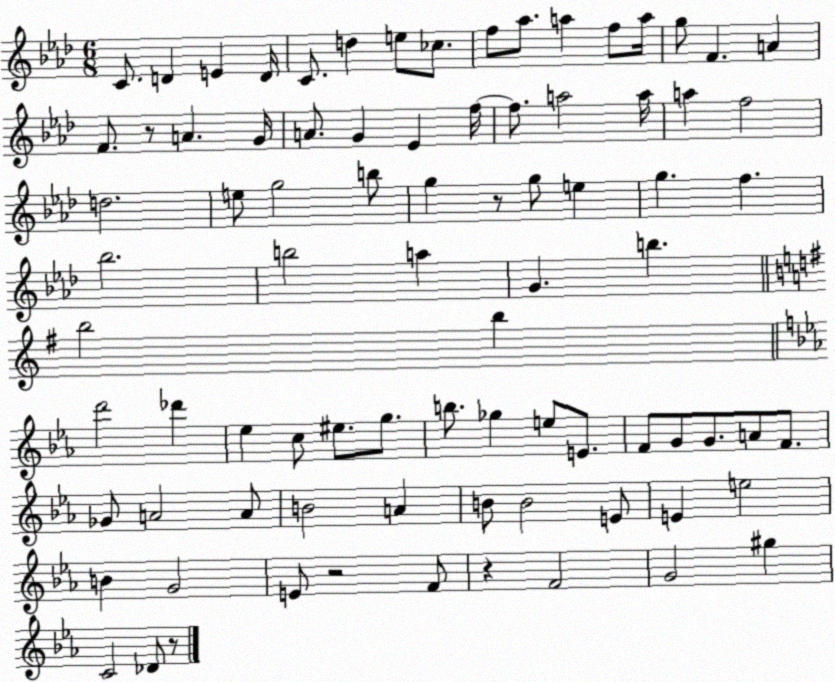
X:1
T:
M:6/8
L:1/8
K:Ab
C3/2 =D2 =E2 =D/2 | C3/2 =d2 =e _c3/2 | f a3/2 =a2 f =a/2 | g F3 =A2 |
F3/2 z =A3 G/2 | =A3/2 G2 E2 f/2- | f3/2 =a4 =a/2 | =a2 f4 |
=d6 | =e g4 =b | g2 z g =e2 | g3 f3 |
b6 | =b4 =a2 | G3 =b3 ||
K:G
b4 b2 ||
K:Eb
d'4 _d'2 | e2 c ^e3/2 g3/2 | =b3/2 _g2 =e =E3/2 | F G G3/2 =A F3/2 |
_G =A4 =A | =B4 =A2 | =B =B4 =E | =E2 =e4 |
=B2 G4 | =E z4 F | z2 F4 | G4 ^g2 |
C4 _D z |]